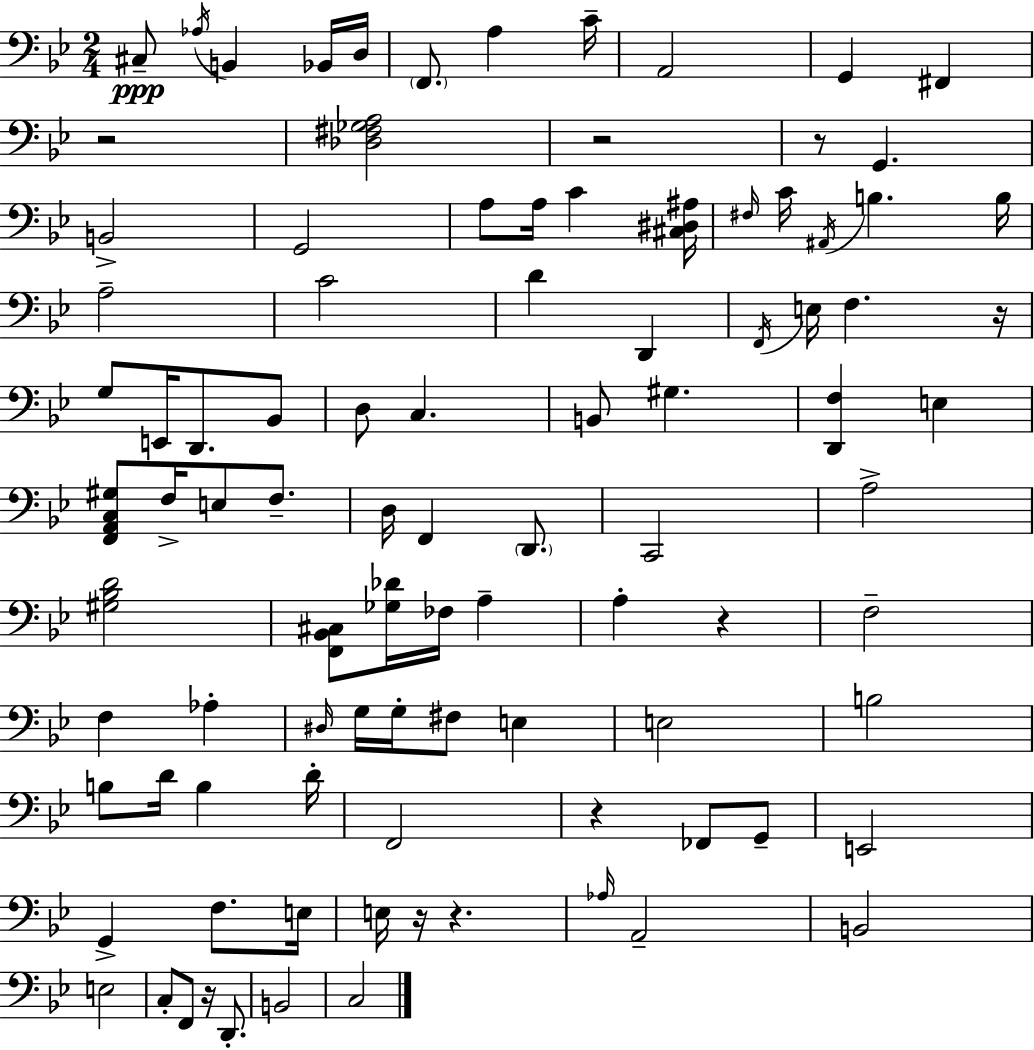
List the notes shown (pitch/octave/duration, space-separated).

C#3/e {Ab3/s} B2/q Bb2/s D3/s F2/e. A3/q C4/s A2/h G2/q F#2/q R/h [Db3,F#3,Gb3,A3]/h R/h R/e G2/q. B2/h G2/h A3/e A3/s C4/q [C#3,D#3,A#3]/s {F#3/s} C4/s {A#2/s} B3/q. B3/s A3/h C4/h D4/q D2/q {F2/s} E3/s F3/q. R/s G3/e E2/s D2/e. Bb2/e D3/e C3/q. B2/e G#3/q. [D2,F3]/q E3/q [F2,A2,C3,G#3]/e F3/s E3/e F3/e. D3/s F2/q D2/e. C2/h A3/h [G#3,Bb3,D4]/h [F2,Bb2,C#3]/e [Gb3,Db4]/s Fb3/s A3/q A3/q R/q F3/h F3/q Ab3/q {D#3/s} G3/s G3/s F#3/e E3/q E3/h B3/h B3/e D4/s B3/q D4/s F2/h R/q Fb2/e G2/e E2/h G2/q F3/e. E3/s E3/s R/s R/q. {Ab3/s} A2/h B2/h E3/h C3/e F2/e R/s D2/e. B2/h C3/h